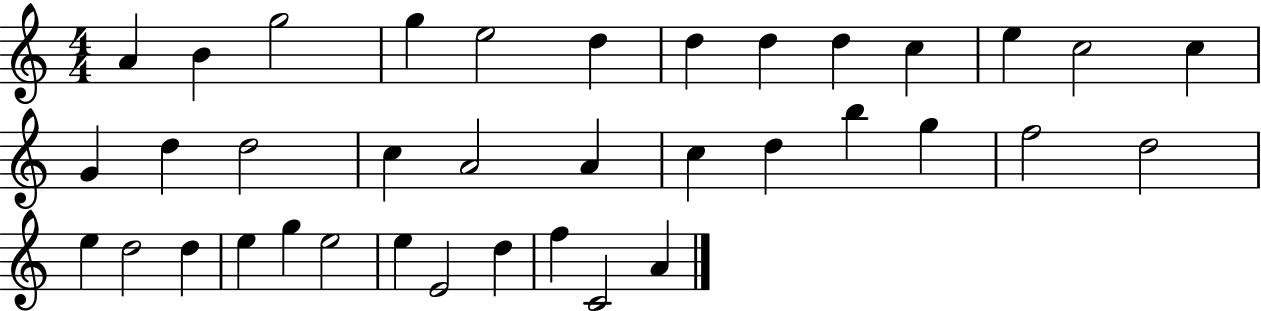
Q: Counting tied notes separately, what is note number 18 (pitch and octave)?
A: A4